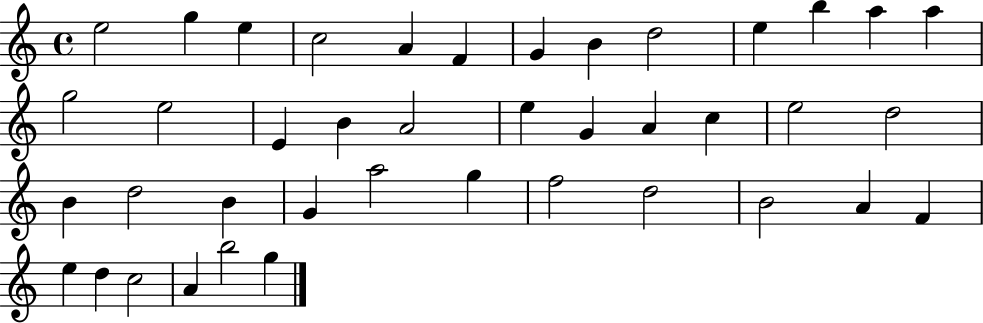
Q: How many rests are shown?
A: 0